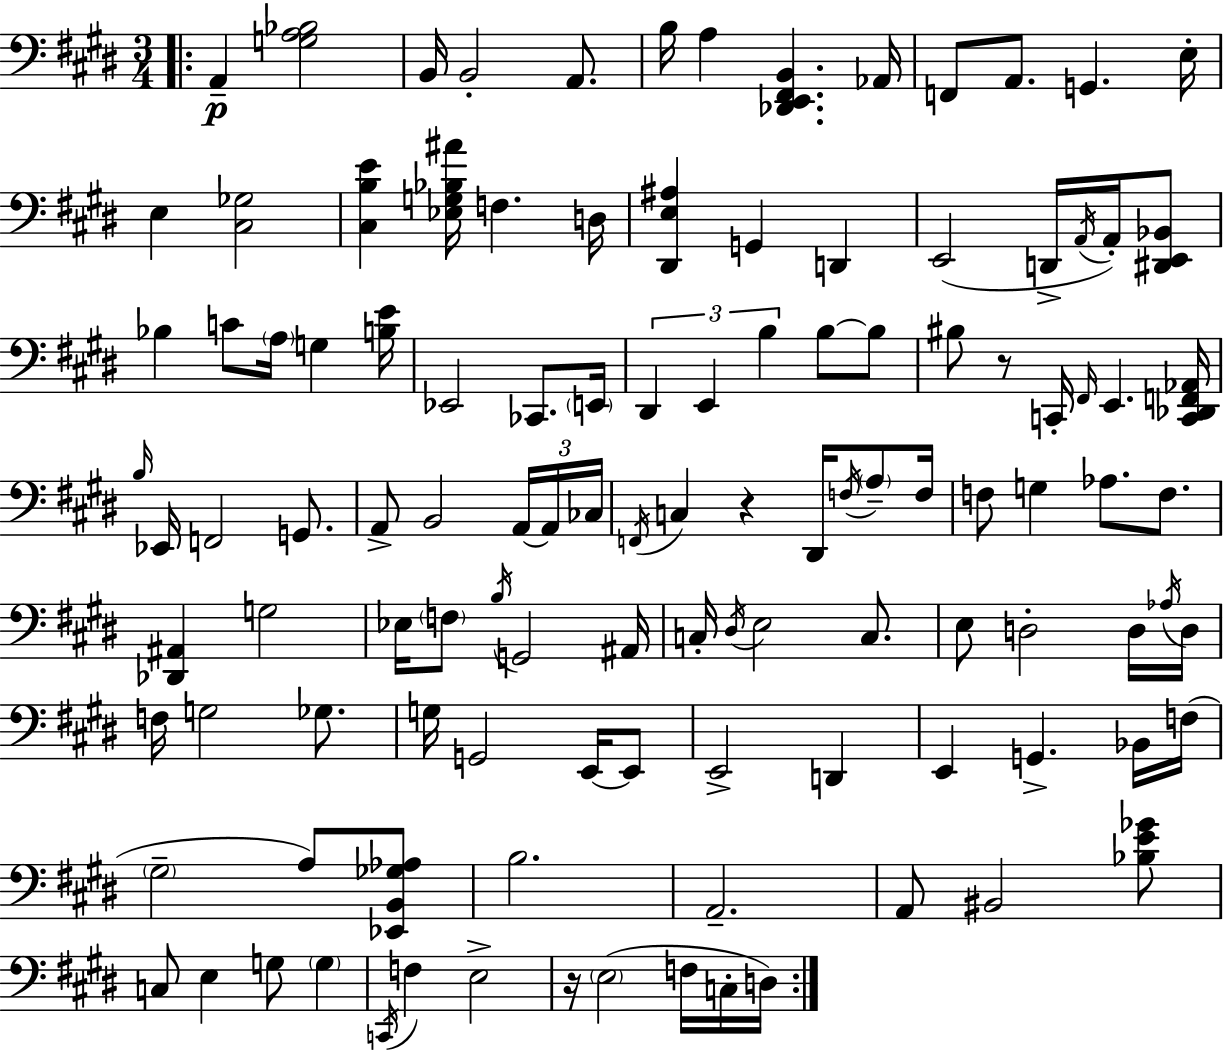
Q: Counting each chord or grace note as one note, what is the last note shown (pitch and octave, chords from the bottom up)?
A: D3